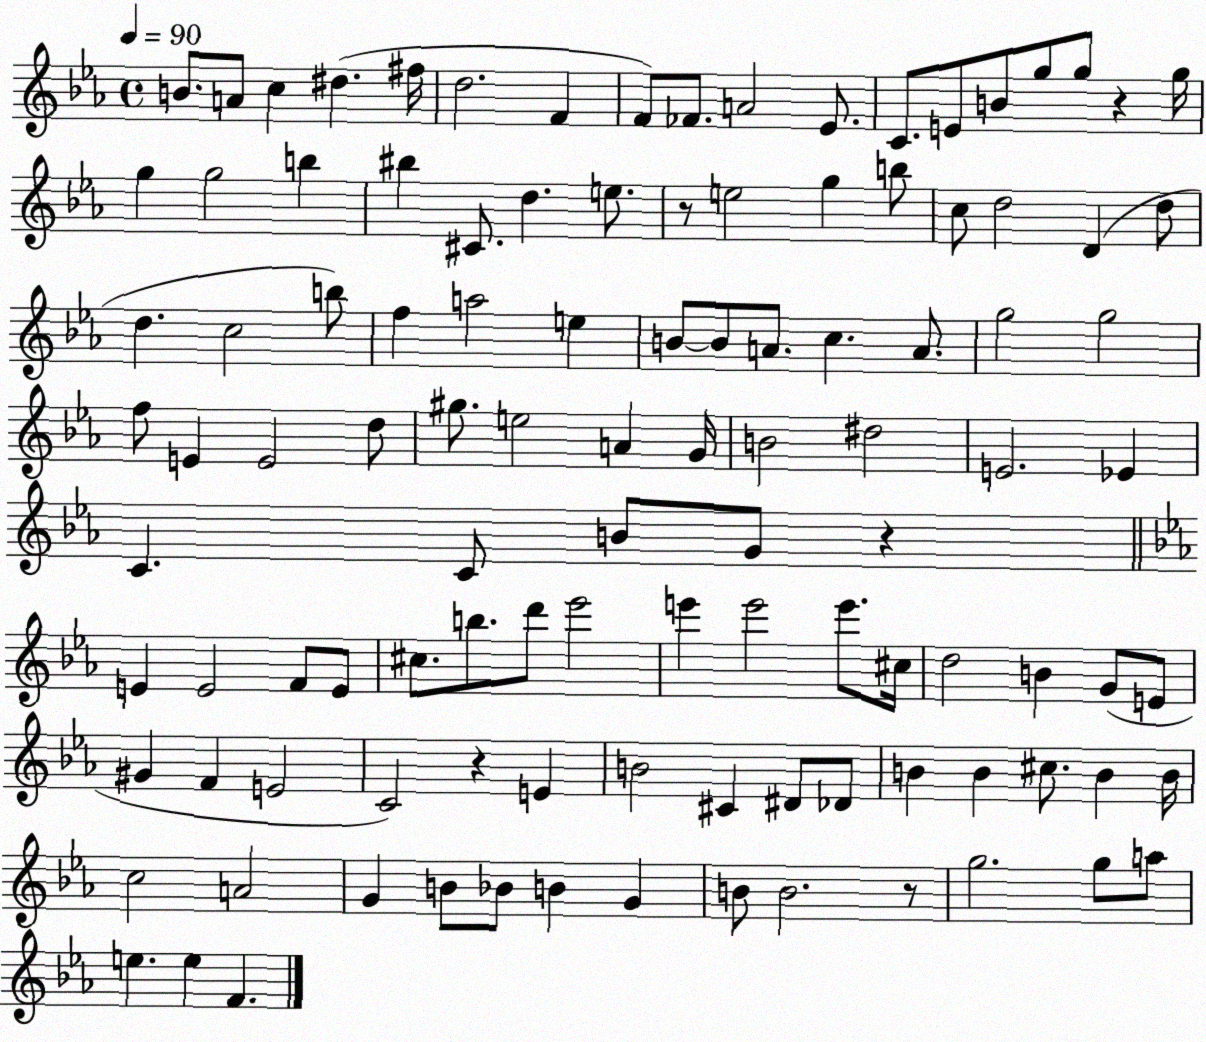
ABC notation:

X:1
T:
M:C
L:1/8
Q:1/4=90
K:Eb
=B3/2 =A c2 (^d3 ^f/2 | d6 F2 | F) _F3/2 =A4 E3/2 | C3/2 =E =B g g z2 g/2 |
g2 g4 =b2 | ^b2 ^C3/2 d3 =e3/2 | z =e4 g2 =b | c d4 (D2 d |
d3 c4 =b) | f2 =a4 =e2 | =B- =B =A3/2 c3 =A3/2 | g4 g4 |
f =E2 =E4 d | ^g3/2 =e4 =A2 =G/2 | =B4 ^d4 | =E6 _E2 |
C3 C =B G z2 ||
K:Cm
=E2 =E4 F =E | ^c3/2 =b3/2 d' e'4 | =e'2 =e'4 =e'3/2 ^c/2 | d4 =B2 (G =E |
^G2 F2 =E4 | C4) z2 =E2 | =B4 ^C2 ^D _D | =B2 =B2 ^c3/2 =B2 =B/2 |
c4 =A4 | G2 =B _B =B2 G2 | =B =B6 z | g6 g =a |
=e3 =e2 F3 |]